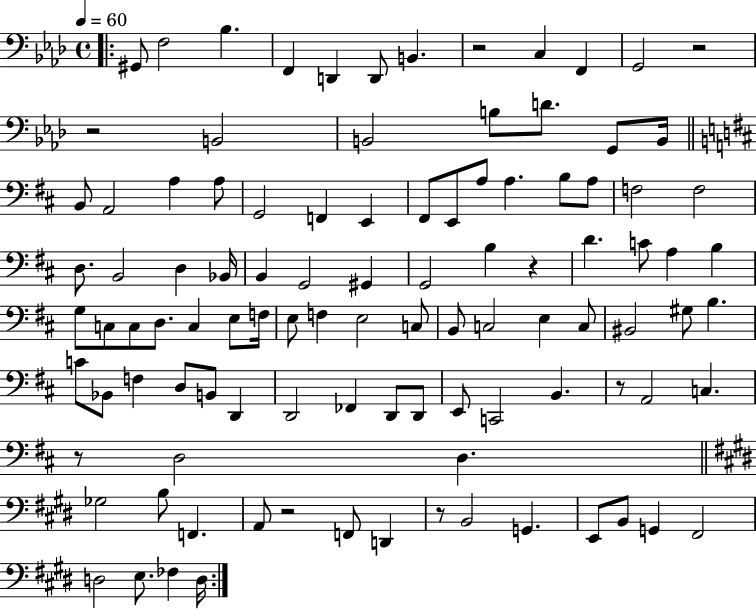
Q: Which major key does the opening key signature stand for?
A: Ab major